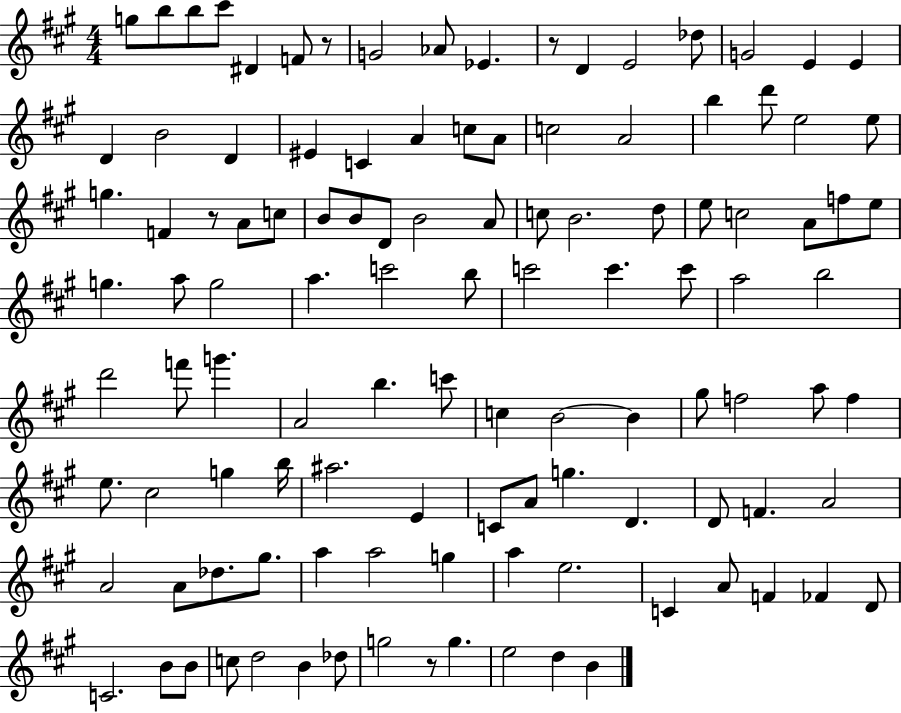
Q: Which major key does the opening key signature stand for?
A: A major